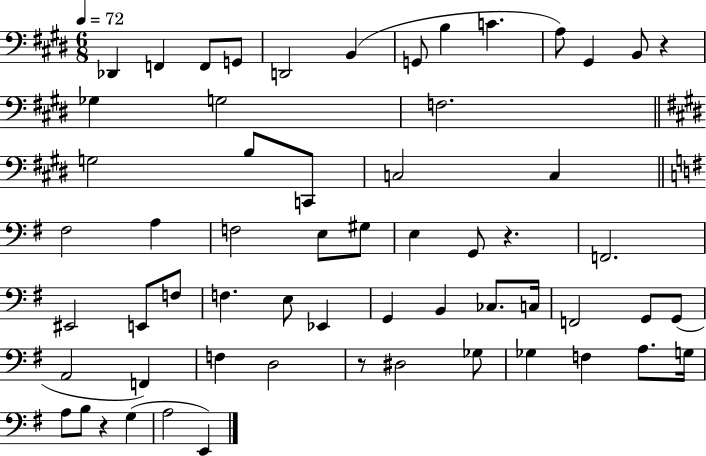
{
  \clef bass
  \numericTimeSignature
  \time 6/8
  \key e \major
  \tempo 4 = 72
  des,4 f,4 f,8 g,8 | d,2 b,4( | g,8 b4 c'4. | a8) gis,4 b,8 r4 | \break ges4 g2 | f2. | \bar "||" \break \key e \major g2 b8 c,8 | c2 c4 | \bar "||" \break \key e \minor fis2 a4 | f2 e8 gis8 | e4 g,8 r4. | f,2. | \break eis,2 e,8 f8 | f4. e8 ees,4 | g,4 b,4 ces8. c16 | f,2 g,8 g,8( | \break a,2 f,4) | f4 d2 | r8 dis2 ges8 | ges4 f4 a8. g16 | \break a8 b8 r4 g4( | a2 e,4) | \bar "|."
}